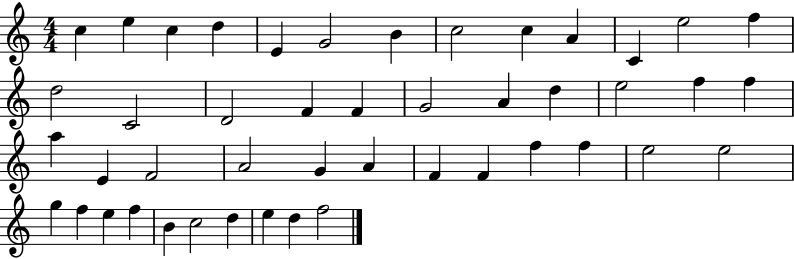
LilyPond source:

{
  \clef treble
  \numericTimeSignature
  \time 4/4
  \key c \major
  c''4 e''4 c''4 d''4 | e'4 g'2 b'4 | c''2 c''4 a'4 | c'4 e''2 f''4 | \break d''2 c'2 | d'2 f'4 f'4 | g'2 a'4 d''4 | e''2 f''4 f''4 | \break a''4 e'4 f'2 | a'2 g'4 a'4 | f'4 f'4 f''4 f''4 | e''2 e''2 | \break g''4 f''4 e''4 f''4 | b'4 c''2 d''4 | e''4 d''4 f''2 | \bar "|."
}